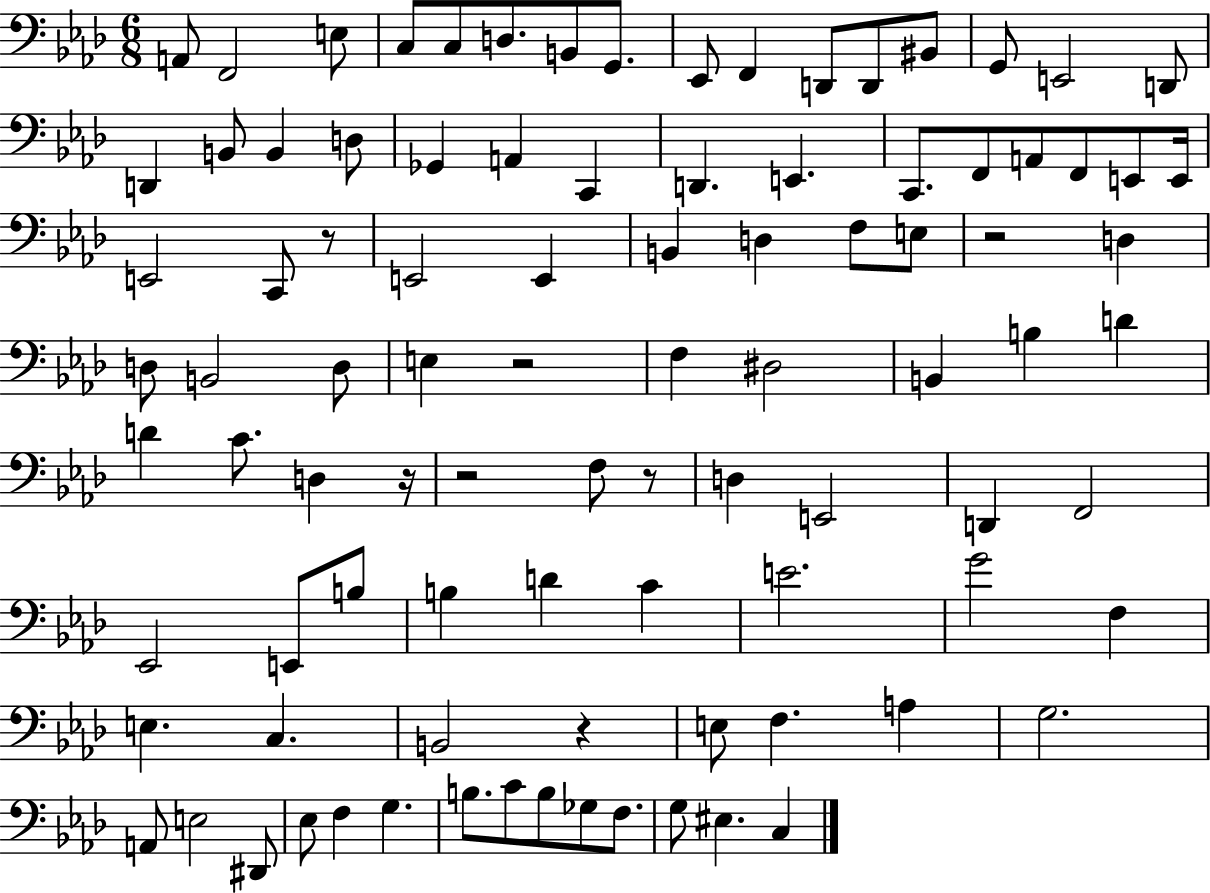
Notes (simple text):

A2/e F2/h E3/e C3/e C3/e D3/e. B2/e G2/e. Eb2/e F2/q D2/e D2/e B#2/e G2/e E2/h D2/e D2/q B2/e B2/q D3/e Gb2/q A2/q C2/q D2/q. E2/q. C2/e. F2/e A2/e F2/e E2/e E2/s E2/h C2/e R/e E2/h E2/q B2/q D3/q F3/e E3/e R/h D3/q D3/e B2/h D3/e E3/q R/h F3/q D#3/h B2/q B3/q D4/q D4/q C4/e. D3/q R/s R/h F3/e R/e D3/q E2/h D2/q F2/h Eb2/h E2/e B3/e B3/q D4/q C4/q E4/h. G4/h F3/q E3/q. C3/q. B2/h R/q E3/e F3/q. A3/q G3/h. A2/e E3/h D#2/e Eb3/e F3/q G3/q. B3/e. C4/e B3/e Gb3/e F3/e. G3/e E#3/q. C3/q